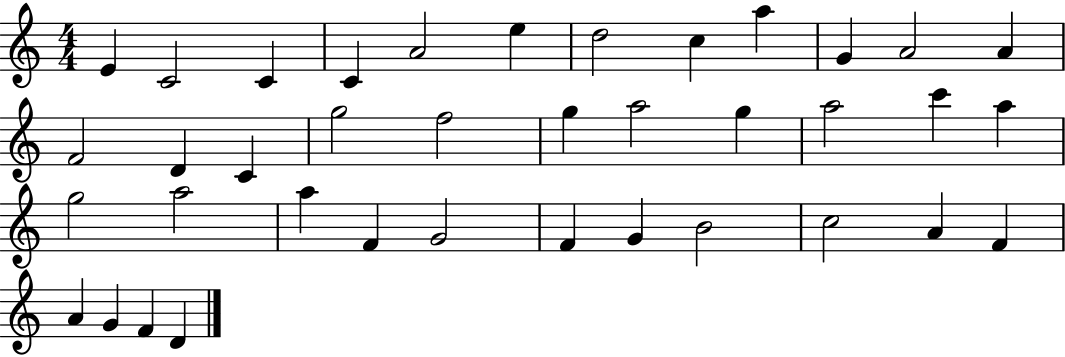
{
  \clef treble
  \numericTimeSignature
  \time 4/4
  \key c \major
  e'4 c'2 c'4 | c'4 a'2 e''4 | d''2 c''4 a''4 | g'4 a'2 a'4 | \break f'2 d'4 c'4 | g''2 f''2 | g''4 a''2 g''4 | a''2 c'''4 a''4 | \break g''2 a''2 | a''4 f'4 g'2 | f'4 g'4 b'2 | c''2 a'4 f'4 | \break a'4 g'4 f'4 d'4 | \bar "|."
}